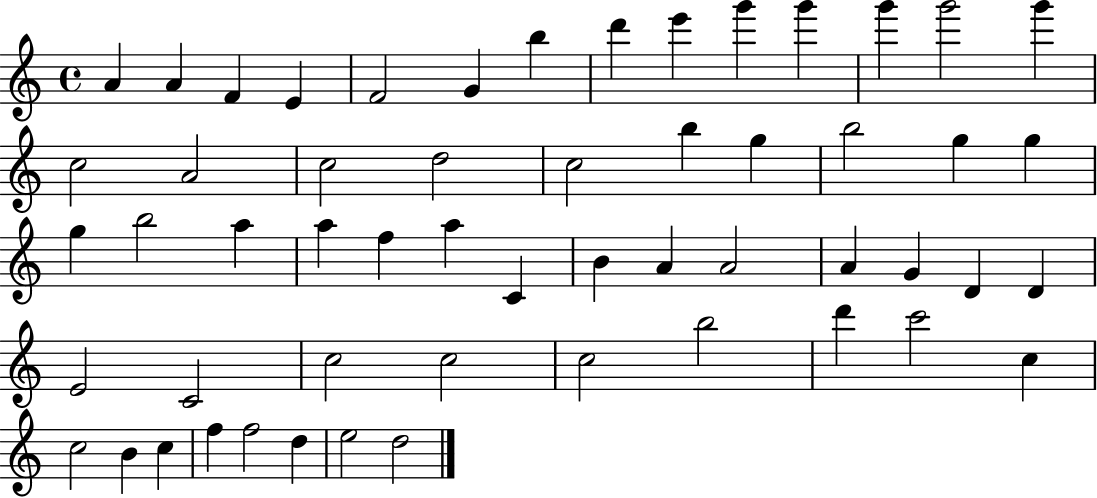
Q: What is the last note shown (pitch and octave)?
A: D5